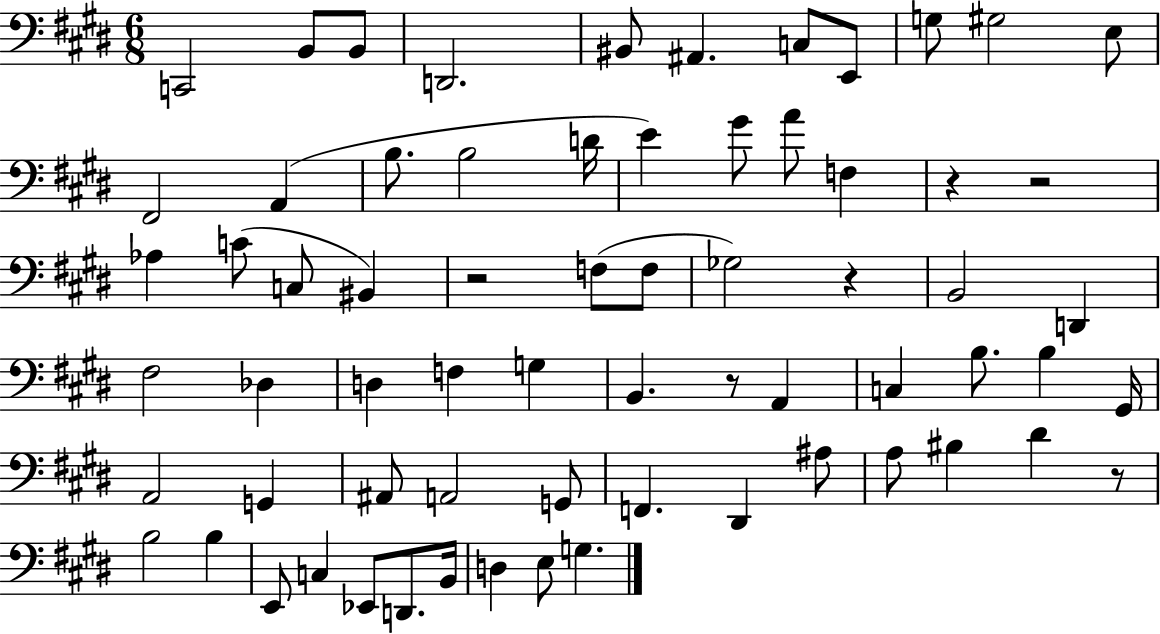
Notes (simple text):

C2/h B2/e B2/e D2/h. B#2/e A#2/q. C3/e E2/e G3/e G#3/h E3/e F#2/h A2/q B3/e. B3/h D4/s E4/q G#4/e A4/e F3/q R/q R/h Ab3/q C4/e C3/e B#2/q R/h F3/e F3/e Gb3/h R/q B2/h D2/q F#3/h Db3/q D3/q F3/q G3/q B2/q. R/e A2/q C3/q B3/e. B3/q G#2/s A2/h G2/q A#2/e A2/h G2/e F2/q. D#2/q A#3/e A3/e B#3/q D#4/q R/e B3/h B3/q E2/e C3/q Eb2/e D2/e. B2/s D3/q E3/e G3/q.